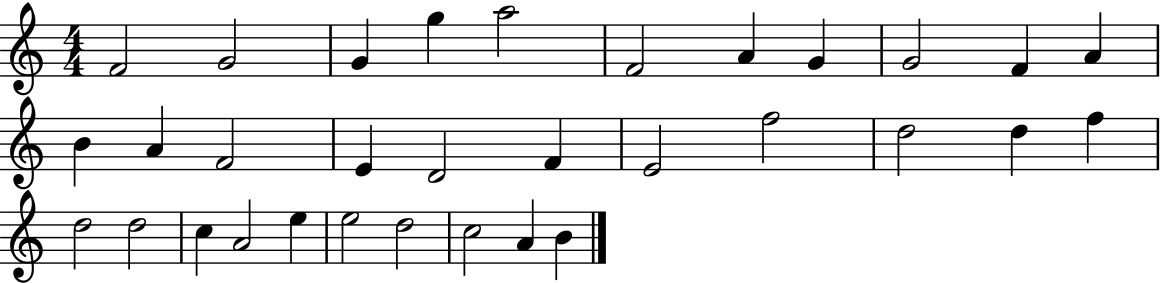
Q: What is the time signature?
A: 4/4